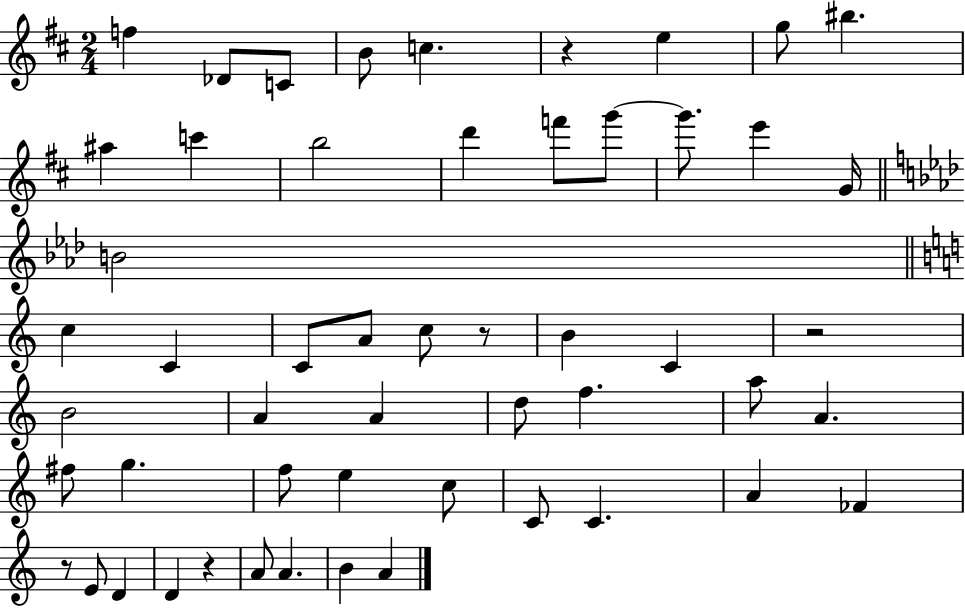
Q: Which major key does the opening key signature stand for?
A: D major